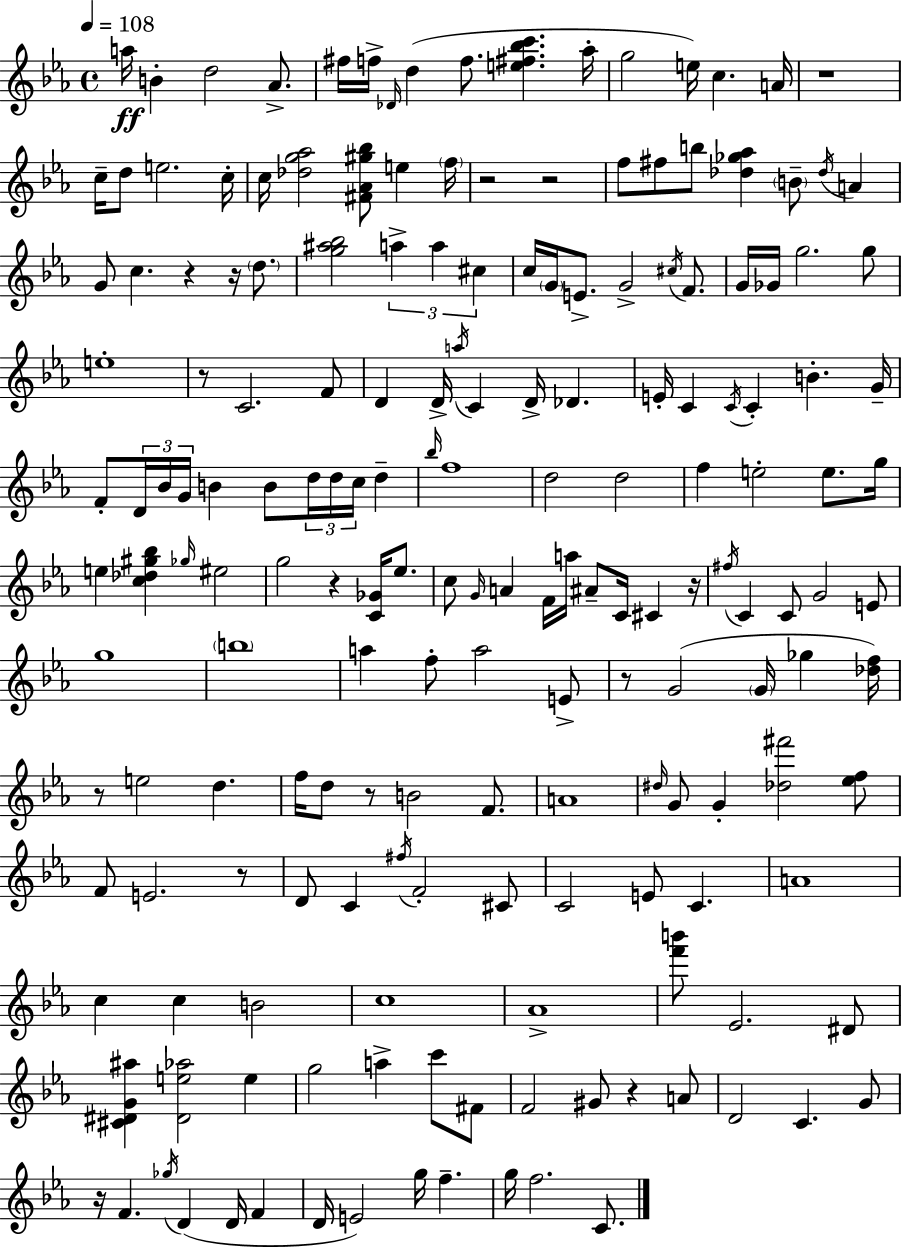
{
  \clef treble
  \time 4/4
  \defaultTimeSignature
  \key c \minor
  \tempo 4 = 108
  a''16\ff b'4-. d''2 aes'8.-> | fis''16 f''16-> \grace { des'16 } d''4( f''8. <e'' fis'' bes'' c'''>4. aes''16-. | g''2 e''16) c''4. a'16 | r1 | \break c''16-- d''8 e''2. c''16-. | c''16 <des'' g'' aes''>2 <fis' aes' gis'' bes''>8 e''4 \parenthesize f''16 | r2 r2 | f''8 fis''8 b''8 <des'' ges'' aes''>4 \parenthesize b'8-- \acciaccatura { des''16 } a'4 | \break g'8 c''4. r4 r16 \parenthesize d''8. | <g'' ais'' bes''>2 \tuplet 3/2 { a''4-> a''4 cis''4 } | c''16 \parenthesize g'16 e'8.-> g'2-> \acciaccatura { cis''16 } f'8. | g'16 ges'16 g''2. g''8 | \break e''1-. | r8 c'2. f'8 | d'4 d'16-> \acciaccatura { a''16 } c'4 d'16-> des'4. | e'16-. c'4 \acciaccatura { c'16 } c'4-. b'4.-. g'16-- | \break f'8-. \tuplet 3/2 { d'16 bes'16 g'16 } b'4 b'8 \tuplet 3/2 { d''16 d''16 c''16 } d''4-- | \grace { bes''16 } f''1 | d''2 d''2 | f''4 e''2-. e''8. g''16 | \break e''4 <c'' des'' gis'' bes''>4 \grace { ges''16 } eis''2 | g''2 r4 <c' ges'>16 ees''8. | c''8 \grace { g'16 } a'4 f'16 a''16 ais'8-- c'16 cis'4 r16 | \acciaccatura { fis''16 } c'4 c'8 g'2 e'8 | \break g''1 | \parenthesize b''1 | a''4 f''8-. a''2 e'8-> | r8 g'2( \parenthesize g'16 ges''4 <des'' f''>16) | \break r8 e''2 d''4. | f''16 d''8 r8 b'2 f'8. | a'1 | \grace { dis''16 } g'8 g'4-. <des'' fis'''>2 <ees'' f''>8 | \break f'8 e'2. r8 | d'8 c'4 \acciaccatura { fis''16 } f'2-. cis'8 | c'2 e'8 c'4. | a'1 | \break c''4 c''4 b'2 | c''1 | aes'1-> | <f''' b'''>8 ees'2. dis'8 | \break <cis' dis' g' ais''>4 <dis' e'' aes''>2 e''4 | g''2 a''4-> c'''8 fis'8 | f'2 gis'8 r4 a'8 | d'2 c'4. g'8 | \break r16 f'4. \acciaccatura { ges''16 }( d'4 d'16 f'4 | d'16 e'2) g''16 f''4.-- | g''16 f''2. c'8. | \bar "|."
}